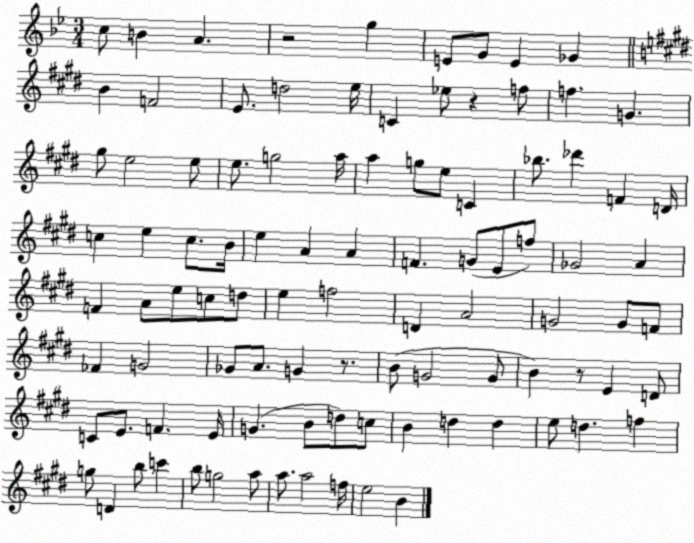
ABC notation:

X:1
T:
M:3/4
L:1/8
K:Bb
c =B2 A3 | z4 g2 | =E G =E2 _G2 ||
K:E
B2 =F4 | E3/2 =d4 e/2 | =C2 _e z2 =f | =f3 =G3 |
g e4 e | e3/2 =g4 a/2 | a2 =g e =C2 | _b3/2 _d'2 =F2 =D/2 |
=c2 e2 =c3/2 B/2 | e2 A2 A2 | =F3 (=G E =f) | _G4 A2 |
=F2 A e =c =d | e2 =f4 | =D2 A4 | =G4 =G =F |
_F2 =G4 | _G A3/2 =G2 z3/2 | (B =G4 =G | B2) z E2 =D |
=C E3/2 =F3 E/2 | (=G3 B =d) =c | B2 =d2 =d2 | e =d3 =f2 |
=g =D2 b =c'2 | b =g4 a | a3/2 a4 =f/2 | e4 B2 |]